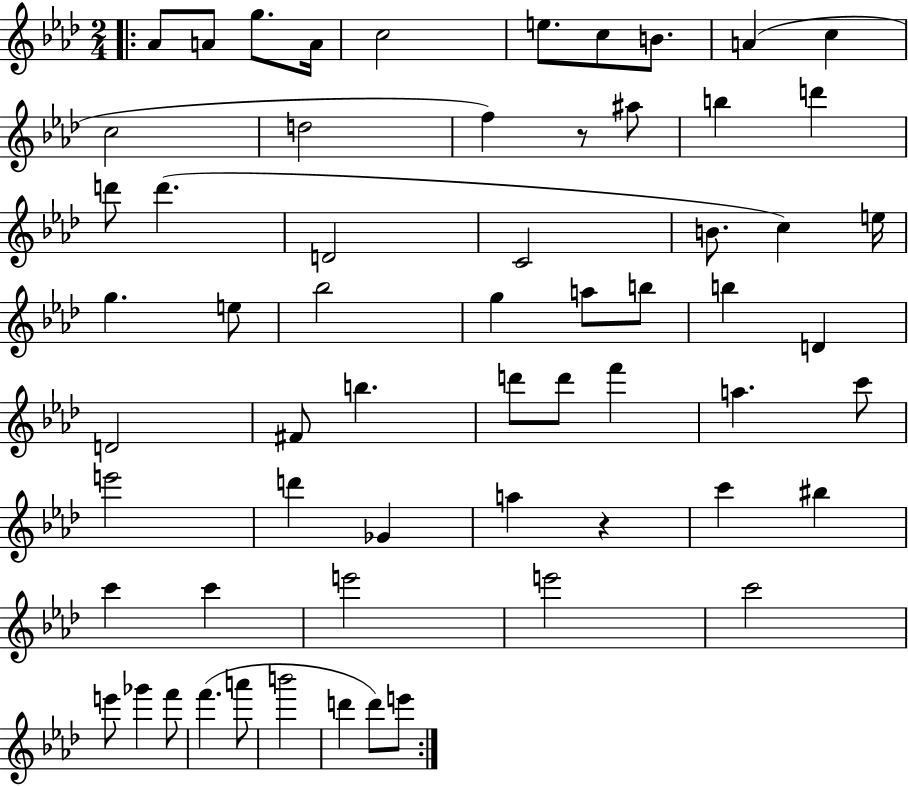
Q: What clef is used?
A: treble